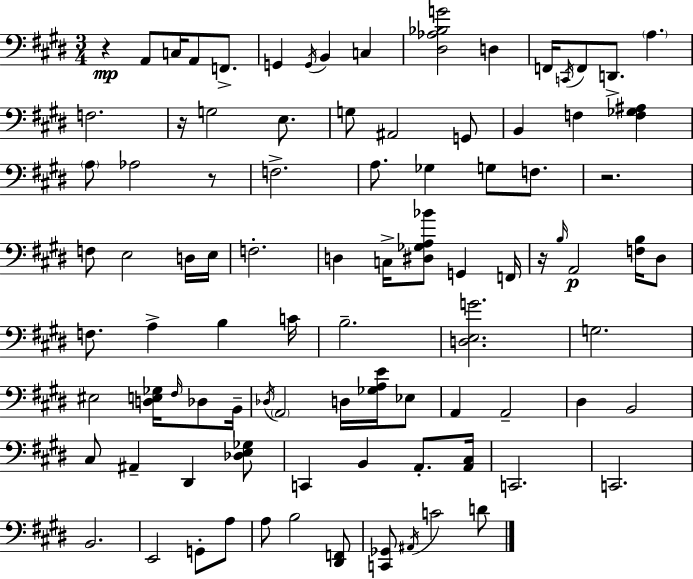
X:1
T:
M:3/4
L:1/8
K:E clef=bass
!mp!z2 A,, =C,/2 A,, !accent!=F,,3/2 | =G,,2 {/=G,,/2} B,,2 =C,2 | [D,_A,_B,=G]4 =D,2 | =F,,/2 {/=C,,/2} =F,, !accent!=D,,3/2 A,3 |
=F,6 | z/2 =G,4 E,3/2 | =G, ^A,,4 =G,, | B,,2 =F,2 [=F,_G,^A,]2 |
A, _A,4 z | !accent!=F,6 | A,3/2 _G,2 =G, =F,3/2 | z6 |
=F, E,4 =D,/2 E,/2 | .=F,6 | =D,2 !accent!=C,/2 [^D,_G,A,_B] =G,,2 =F,,/2 | z/2 {B,/2} !p!A,,4 [=F,B,]/2 D, |
=F,3/2 !accent!A,2 B,2 =C/2 | !tenuto!B,6 | [=D,E,=G]6 | =G,6 |
^E,4 [=D,=E,_G,]/2 {F,/2} _D, !tenuto!B,,/2 | {/_D,/2} A,,4 =D,/2 [_G,A,E]/2 _E, | A,,2 !tenuto!A,,4 | D,2 B,,4 |
C, !tenuto!^A,,2 D,,2 [_D,E,_G,] | =C,,2 B,,2 .A,,3/2 [A,,^C,]/2 | =C,,6 | =C,,6 |
B,,6 | E,,4 .=G,, A, | A, B,4 [D,,=F,,] | [=C,,_G,,] {/^A,,/2} =C4 =D |]